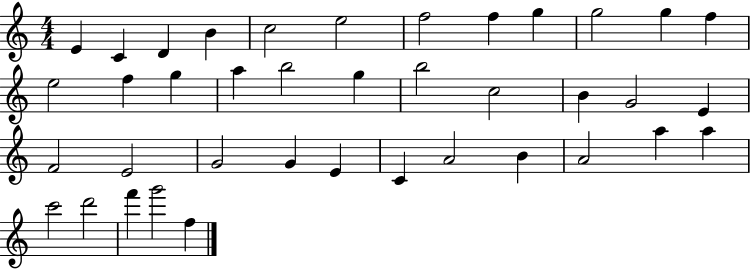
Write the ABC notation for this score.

X:1
T:
M:4/4
L:1/8
K:C
E2 C2 D2 B2 | c4 e4 | f4 f2 g2 | g4 g2 f2 |
e4 f2 g2 | a2 b4 g2 | b4 c4 | B2 G4 E2 |
F4 E4 | G4 G2 E2 | C2 A4 B2 | A4 a2 a2 |
c'4 d'4 | f'2 g'4 f2 |]